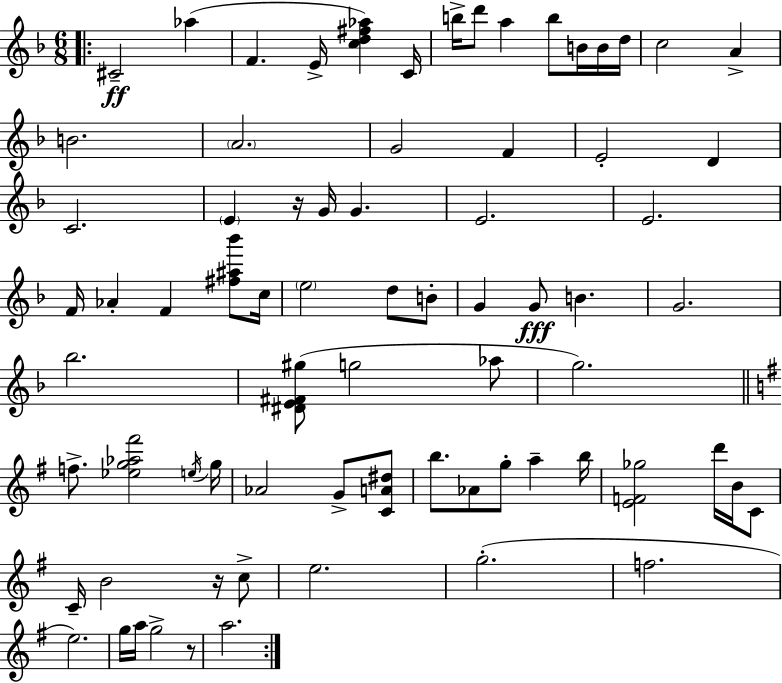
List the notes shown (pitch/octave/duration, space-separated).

C#4/h Ab5/q F4/q. E4/s [C5,D5,F#5,Ab5]/q C4/s B5/s D6/e A5/q B5/e B4/s B4/s D5/s C5/h A4/q B4/h. A4/h. G4/h F4/q E4/h D4/q C4/h. E4/q R/s G4/s G4/q. E4/h. E4/h. F4/s Ab4/q F4/q [F#5,A#5,Bb6]/e C5/s E5/h D5/e B4/e G4/q G4/e B4/q. G4/h. Bb5/h. [D#4,E4,F#4,G#5]/e G5/h Ab5/e G5/h. F5/e. [Eb5,G5,Ab5,F#6]/h {E5/s} G5/s Ab4/h G4/e [C4,A4,D#5]/e B5/e. Ab4/e G5/e A5/q B5/s [E4,F4,Gb5]/h D6/s B4/s C4/e C4/s B4/h R/s C5/e E5/h. G5/h. F5/h. E5/h. G5/s A5/s G5/h R/e A5/h.